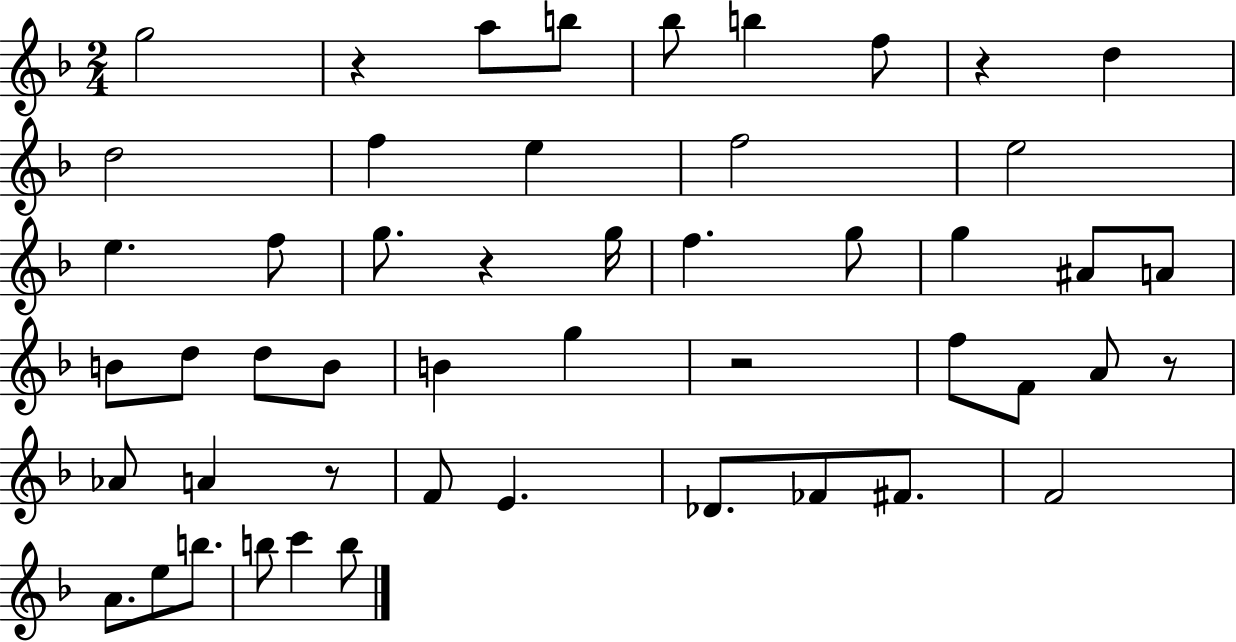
X:1
T:
M:2/4
L:1/8
K:F
g4 | z2 a =b | b =b2 f | z2 d2 |
d4 | f2 e2 | f4 | e4 |
e3 f | g3/2 z2 g/2 | f3 g | g2 ^A =A |
=B d d =B | =B2 g2 | z4 | f F A z |
_A =A2 z | F E3 | _D3/2 _F ^F3/2 | F4 |
A3/2 e =b3/2 | =b c'2 =b |]